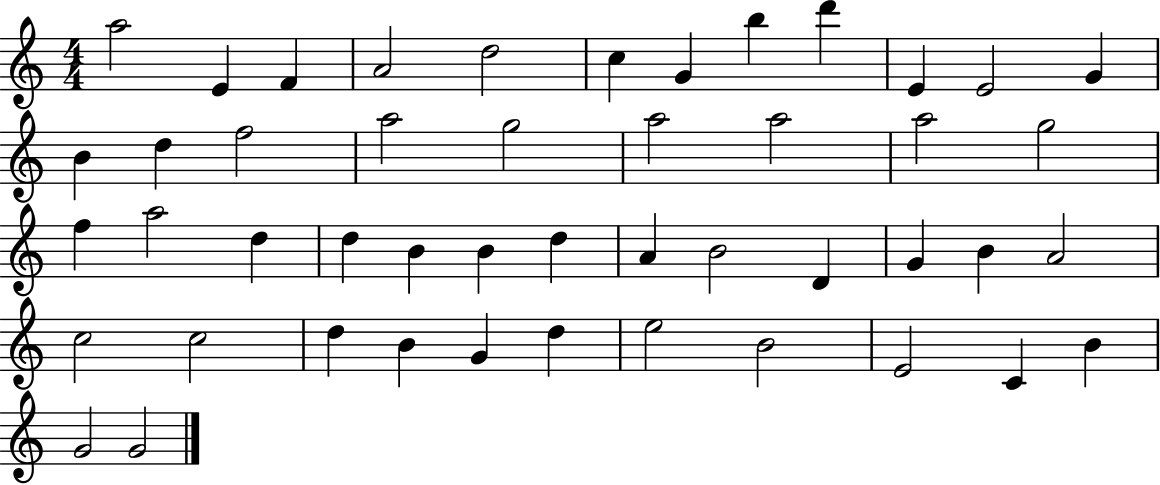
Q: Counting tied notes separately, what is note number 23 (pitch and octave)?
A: A5